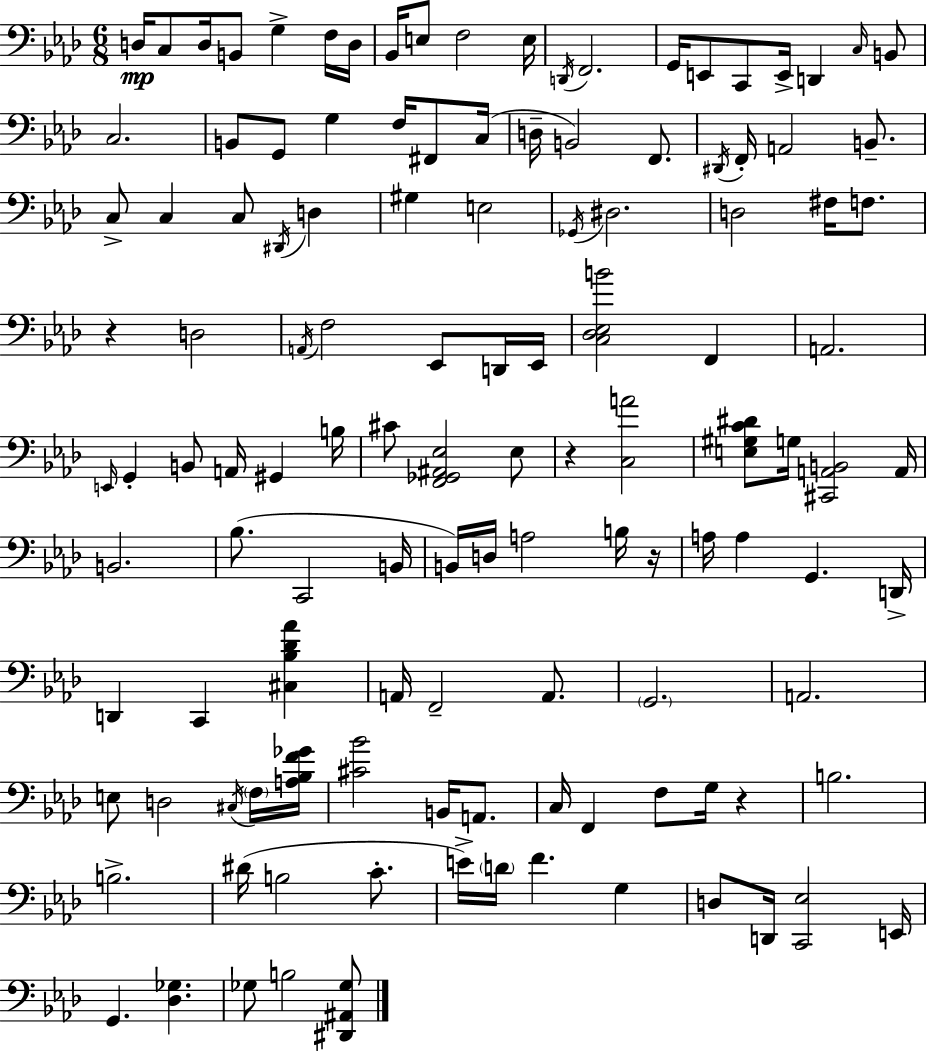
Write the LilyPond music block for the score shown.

{
  \clef bass
  \numericTimeSignature
  \time 6/8
  \key aes \major
  d16\mp c8 d16 b,8 g4-> f16 d16 | bes,16 e8 f2 e16 | \acciaccatura { d,16 } f,2. | g,16 e,8 c,8 e,16-> d,4 \grace { c16 } b,8 | \break c2. | b,8 g,8 g4 f16 fis,8 c16( | d16-- b,2) f,8. | \acciaccatura { dis,16 } f,16-. a,2 b,8.-- | \break c8-> c4 c8 \acciaccatura { dis,16 } d4 | gis4 e2 | \acciaccatura { ges,16 } dis2. | d2 fis16 f8. | \break r4 d2 | \acciaccatura { a,16 } f2 ees,8 d,16 ees,16 | <c des ees b'>2 f,4 | a,2. | \break \grace { e,16 } g,4-. b,8 a,16 gis,4 b16 | cis'8 <f, ges, ais, ees>2 ees8 | r4 <c a'>2 | <e gis c' dis'>8 g16 <cis, a, b,>2 a,16 | \break b,2. | bes8.( c,2 b,16 | b,16) d16 a2 b16 r16 | a16 a4 g,4. d,16-> | \break d,4 c,4 <cis bes des' aes'>4 | a,16 f,2-- a,8. | \parenthesize g,2. | a,2. | \break e8 d2 \acciaccatura { cis16 } \parenthesize f16 <a bes f' ges'>16 | <cis' bes'>2 b,16 a,8. | c16 f,4 f8 g16 r4 | b2. | \break b2.-> | dis'16( b2 c'8.-. | e'16->) \parenthesize d'16 f'4. g4 | d8 d,16 <c, ees>2 e,16 | \break g,4. <des ges>4. | ges8 b2 <dis, ais, ges>8 | \bar "|."
}